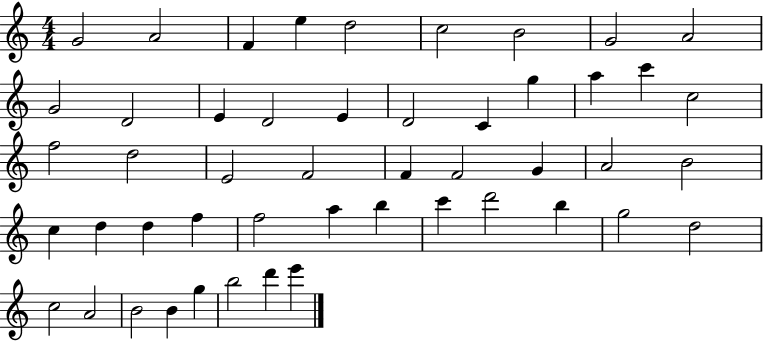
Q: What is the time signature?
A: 4/4